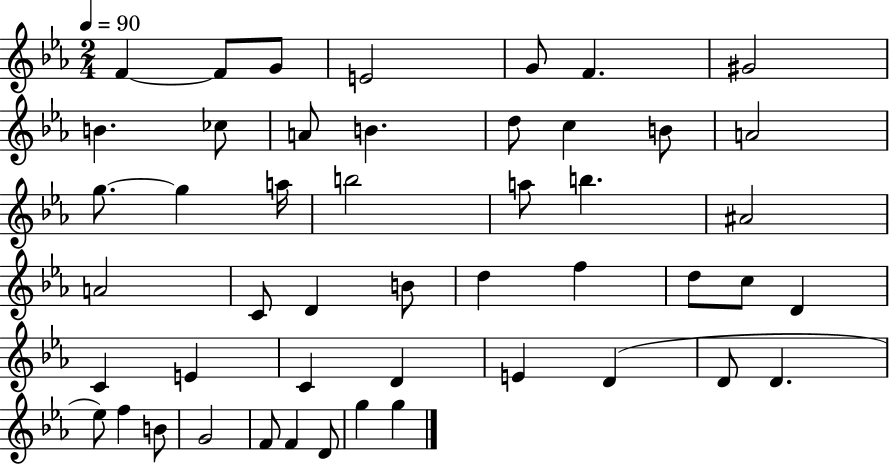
F4/q F4/e G4/e E4/h G4/e F4/q. G#4/h B4/q. Cb5/e A4/e B4/q. D5/e C5/q B4/e A4/h G5/e. G5/q A5/s B5/h A5/e B5/q. A#4/h A4/h C4/e D4/q B4/e D5/q F5/q D5/e C5/e D4/q C4/q E4/q C4/q D4/q E4/q D4/q D4/e D4/q. Eb5/e F5/q B4/e G4/h F4/e F4/q D4/e G5/q G5/q